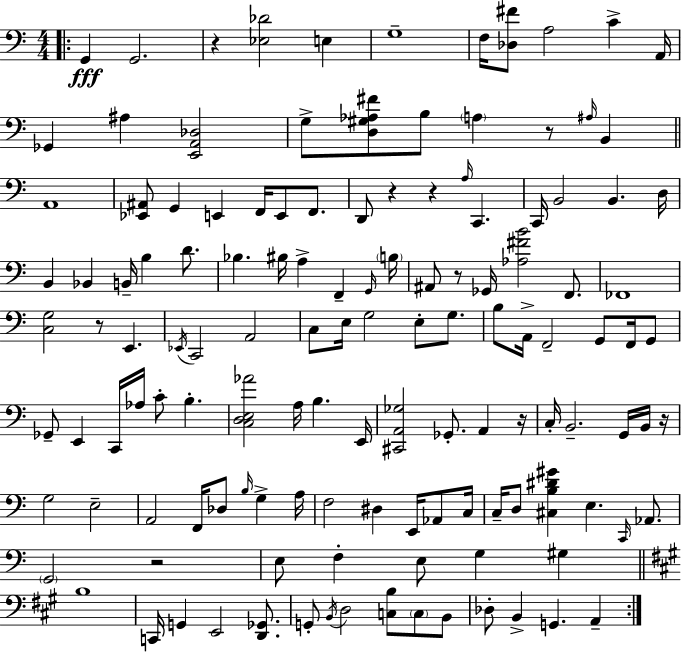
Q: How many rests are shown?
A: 9